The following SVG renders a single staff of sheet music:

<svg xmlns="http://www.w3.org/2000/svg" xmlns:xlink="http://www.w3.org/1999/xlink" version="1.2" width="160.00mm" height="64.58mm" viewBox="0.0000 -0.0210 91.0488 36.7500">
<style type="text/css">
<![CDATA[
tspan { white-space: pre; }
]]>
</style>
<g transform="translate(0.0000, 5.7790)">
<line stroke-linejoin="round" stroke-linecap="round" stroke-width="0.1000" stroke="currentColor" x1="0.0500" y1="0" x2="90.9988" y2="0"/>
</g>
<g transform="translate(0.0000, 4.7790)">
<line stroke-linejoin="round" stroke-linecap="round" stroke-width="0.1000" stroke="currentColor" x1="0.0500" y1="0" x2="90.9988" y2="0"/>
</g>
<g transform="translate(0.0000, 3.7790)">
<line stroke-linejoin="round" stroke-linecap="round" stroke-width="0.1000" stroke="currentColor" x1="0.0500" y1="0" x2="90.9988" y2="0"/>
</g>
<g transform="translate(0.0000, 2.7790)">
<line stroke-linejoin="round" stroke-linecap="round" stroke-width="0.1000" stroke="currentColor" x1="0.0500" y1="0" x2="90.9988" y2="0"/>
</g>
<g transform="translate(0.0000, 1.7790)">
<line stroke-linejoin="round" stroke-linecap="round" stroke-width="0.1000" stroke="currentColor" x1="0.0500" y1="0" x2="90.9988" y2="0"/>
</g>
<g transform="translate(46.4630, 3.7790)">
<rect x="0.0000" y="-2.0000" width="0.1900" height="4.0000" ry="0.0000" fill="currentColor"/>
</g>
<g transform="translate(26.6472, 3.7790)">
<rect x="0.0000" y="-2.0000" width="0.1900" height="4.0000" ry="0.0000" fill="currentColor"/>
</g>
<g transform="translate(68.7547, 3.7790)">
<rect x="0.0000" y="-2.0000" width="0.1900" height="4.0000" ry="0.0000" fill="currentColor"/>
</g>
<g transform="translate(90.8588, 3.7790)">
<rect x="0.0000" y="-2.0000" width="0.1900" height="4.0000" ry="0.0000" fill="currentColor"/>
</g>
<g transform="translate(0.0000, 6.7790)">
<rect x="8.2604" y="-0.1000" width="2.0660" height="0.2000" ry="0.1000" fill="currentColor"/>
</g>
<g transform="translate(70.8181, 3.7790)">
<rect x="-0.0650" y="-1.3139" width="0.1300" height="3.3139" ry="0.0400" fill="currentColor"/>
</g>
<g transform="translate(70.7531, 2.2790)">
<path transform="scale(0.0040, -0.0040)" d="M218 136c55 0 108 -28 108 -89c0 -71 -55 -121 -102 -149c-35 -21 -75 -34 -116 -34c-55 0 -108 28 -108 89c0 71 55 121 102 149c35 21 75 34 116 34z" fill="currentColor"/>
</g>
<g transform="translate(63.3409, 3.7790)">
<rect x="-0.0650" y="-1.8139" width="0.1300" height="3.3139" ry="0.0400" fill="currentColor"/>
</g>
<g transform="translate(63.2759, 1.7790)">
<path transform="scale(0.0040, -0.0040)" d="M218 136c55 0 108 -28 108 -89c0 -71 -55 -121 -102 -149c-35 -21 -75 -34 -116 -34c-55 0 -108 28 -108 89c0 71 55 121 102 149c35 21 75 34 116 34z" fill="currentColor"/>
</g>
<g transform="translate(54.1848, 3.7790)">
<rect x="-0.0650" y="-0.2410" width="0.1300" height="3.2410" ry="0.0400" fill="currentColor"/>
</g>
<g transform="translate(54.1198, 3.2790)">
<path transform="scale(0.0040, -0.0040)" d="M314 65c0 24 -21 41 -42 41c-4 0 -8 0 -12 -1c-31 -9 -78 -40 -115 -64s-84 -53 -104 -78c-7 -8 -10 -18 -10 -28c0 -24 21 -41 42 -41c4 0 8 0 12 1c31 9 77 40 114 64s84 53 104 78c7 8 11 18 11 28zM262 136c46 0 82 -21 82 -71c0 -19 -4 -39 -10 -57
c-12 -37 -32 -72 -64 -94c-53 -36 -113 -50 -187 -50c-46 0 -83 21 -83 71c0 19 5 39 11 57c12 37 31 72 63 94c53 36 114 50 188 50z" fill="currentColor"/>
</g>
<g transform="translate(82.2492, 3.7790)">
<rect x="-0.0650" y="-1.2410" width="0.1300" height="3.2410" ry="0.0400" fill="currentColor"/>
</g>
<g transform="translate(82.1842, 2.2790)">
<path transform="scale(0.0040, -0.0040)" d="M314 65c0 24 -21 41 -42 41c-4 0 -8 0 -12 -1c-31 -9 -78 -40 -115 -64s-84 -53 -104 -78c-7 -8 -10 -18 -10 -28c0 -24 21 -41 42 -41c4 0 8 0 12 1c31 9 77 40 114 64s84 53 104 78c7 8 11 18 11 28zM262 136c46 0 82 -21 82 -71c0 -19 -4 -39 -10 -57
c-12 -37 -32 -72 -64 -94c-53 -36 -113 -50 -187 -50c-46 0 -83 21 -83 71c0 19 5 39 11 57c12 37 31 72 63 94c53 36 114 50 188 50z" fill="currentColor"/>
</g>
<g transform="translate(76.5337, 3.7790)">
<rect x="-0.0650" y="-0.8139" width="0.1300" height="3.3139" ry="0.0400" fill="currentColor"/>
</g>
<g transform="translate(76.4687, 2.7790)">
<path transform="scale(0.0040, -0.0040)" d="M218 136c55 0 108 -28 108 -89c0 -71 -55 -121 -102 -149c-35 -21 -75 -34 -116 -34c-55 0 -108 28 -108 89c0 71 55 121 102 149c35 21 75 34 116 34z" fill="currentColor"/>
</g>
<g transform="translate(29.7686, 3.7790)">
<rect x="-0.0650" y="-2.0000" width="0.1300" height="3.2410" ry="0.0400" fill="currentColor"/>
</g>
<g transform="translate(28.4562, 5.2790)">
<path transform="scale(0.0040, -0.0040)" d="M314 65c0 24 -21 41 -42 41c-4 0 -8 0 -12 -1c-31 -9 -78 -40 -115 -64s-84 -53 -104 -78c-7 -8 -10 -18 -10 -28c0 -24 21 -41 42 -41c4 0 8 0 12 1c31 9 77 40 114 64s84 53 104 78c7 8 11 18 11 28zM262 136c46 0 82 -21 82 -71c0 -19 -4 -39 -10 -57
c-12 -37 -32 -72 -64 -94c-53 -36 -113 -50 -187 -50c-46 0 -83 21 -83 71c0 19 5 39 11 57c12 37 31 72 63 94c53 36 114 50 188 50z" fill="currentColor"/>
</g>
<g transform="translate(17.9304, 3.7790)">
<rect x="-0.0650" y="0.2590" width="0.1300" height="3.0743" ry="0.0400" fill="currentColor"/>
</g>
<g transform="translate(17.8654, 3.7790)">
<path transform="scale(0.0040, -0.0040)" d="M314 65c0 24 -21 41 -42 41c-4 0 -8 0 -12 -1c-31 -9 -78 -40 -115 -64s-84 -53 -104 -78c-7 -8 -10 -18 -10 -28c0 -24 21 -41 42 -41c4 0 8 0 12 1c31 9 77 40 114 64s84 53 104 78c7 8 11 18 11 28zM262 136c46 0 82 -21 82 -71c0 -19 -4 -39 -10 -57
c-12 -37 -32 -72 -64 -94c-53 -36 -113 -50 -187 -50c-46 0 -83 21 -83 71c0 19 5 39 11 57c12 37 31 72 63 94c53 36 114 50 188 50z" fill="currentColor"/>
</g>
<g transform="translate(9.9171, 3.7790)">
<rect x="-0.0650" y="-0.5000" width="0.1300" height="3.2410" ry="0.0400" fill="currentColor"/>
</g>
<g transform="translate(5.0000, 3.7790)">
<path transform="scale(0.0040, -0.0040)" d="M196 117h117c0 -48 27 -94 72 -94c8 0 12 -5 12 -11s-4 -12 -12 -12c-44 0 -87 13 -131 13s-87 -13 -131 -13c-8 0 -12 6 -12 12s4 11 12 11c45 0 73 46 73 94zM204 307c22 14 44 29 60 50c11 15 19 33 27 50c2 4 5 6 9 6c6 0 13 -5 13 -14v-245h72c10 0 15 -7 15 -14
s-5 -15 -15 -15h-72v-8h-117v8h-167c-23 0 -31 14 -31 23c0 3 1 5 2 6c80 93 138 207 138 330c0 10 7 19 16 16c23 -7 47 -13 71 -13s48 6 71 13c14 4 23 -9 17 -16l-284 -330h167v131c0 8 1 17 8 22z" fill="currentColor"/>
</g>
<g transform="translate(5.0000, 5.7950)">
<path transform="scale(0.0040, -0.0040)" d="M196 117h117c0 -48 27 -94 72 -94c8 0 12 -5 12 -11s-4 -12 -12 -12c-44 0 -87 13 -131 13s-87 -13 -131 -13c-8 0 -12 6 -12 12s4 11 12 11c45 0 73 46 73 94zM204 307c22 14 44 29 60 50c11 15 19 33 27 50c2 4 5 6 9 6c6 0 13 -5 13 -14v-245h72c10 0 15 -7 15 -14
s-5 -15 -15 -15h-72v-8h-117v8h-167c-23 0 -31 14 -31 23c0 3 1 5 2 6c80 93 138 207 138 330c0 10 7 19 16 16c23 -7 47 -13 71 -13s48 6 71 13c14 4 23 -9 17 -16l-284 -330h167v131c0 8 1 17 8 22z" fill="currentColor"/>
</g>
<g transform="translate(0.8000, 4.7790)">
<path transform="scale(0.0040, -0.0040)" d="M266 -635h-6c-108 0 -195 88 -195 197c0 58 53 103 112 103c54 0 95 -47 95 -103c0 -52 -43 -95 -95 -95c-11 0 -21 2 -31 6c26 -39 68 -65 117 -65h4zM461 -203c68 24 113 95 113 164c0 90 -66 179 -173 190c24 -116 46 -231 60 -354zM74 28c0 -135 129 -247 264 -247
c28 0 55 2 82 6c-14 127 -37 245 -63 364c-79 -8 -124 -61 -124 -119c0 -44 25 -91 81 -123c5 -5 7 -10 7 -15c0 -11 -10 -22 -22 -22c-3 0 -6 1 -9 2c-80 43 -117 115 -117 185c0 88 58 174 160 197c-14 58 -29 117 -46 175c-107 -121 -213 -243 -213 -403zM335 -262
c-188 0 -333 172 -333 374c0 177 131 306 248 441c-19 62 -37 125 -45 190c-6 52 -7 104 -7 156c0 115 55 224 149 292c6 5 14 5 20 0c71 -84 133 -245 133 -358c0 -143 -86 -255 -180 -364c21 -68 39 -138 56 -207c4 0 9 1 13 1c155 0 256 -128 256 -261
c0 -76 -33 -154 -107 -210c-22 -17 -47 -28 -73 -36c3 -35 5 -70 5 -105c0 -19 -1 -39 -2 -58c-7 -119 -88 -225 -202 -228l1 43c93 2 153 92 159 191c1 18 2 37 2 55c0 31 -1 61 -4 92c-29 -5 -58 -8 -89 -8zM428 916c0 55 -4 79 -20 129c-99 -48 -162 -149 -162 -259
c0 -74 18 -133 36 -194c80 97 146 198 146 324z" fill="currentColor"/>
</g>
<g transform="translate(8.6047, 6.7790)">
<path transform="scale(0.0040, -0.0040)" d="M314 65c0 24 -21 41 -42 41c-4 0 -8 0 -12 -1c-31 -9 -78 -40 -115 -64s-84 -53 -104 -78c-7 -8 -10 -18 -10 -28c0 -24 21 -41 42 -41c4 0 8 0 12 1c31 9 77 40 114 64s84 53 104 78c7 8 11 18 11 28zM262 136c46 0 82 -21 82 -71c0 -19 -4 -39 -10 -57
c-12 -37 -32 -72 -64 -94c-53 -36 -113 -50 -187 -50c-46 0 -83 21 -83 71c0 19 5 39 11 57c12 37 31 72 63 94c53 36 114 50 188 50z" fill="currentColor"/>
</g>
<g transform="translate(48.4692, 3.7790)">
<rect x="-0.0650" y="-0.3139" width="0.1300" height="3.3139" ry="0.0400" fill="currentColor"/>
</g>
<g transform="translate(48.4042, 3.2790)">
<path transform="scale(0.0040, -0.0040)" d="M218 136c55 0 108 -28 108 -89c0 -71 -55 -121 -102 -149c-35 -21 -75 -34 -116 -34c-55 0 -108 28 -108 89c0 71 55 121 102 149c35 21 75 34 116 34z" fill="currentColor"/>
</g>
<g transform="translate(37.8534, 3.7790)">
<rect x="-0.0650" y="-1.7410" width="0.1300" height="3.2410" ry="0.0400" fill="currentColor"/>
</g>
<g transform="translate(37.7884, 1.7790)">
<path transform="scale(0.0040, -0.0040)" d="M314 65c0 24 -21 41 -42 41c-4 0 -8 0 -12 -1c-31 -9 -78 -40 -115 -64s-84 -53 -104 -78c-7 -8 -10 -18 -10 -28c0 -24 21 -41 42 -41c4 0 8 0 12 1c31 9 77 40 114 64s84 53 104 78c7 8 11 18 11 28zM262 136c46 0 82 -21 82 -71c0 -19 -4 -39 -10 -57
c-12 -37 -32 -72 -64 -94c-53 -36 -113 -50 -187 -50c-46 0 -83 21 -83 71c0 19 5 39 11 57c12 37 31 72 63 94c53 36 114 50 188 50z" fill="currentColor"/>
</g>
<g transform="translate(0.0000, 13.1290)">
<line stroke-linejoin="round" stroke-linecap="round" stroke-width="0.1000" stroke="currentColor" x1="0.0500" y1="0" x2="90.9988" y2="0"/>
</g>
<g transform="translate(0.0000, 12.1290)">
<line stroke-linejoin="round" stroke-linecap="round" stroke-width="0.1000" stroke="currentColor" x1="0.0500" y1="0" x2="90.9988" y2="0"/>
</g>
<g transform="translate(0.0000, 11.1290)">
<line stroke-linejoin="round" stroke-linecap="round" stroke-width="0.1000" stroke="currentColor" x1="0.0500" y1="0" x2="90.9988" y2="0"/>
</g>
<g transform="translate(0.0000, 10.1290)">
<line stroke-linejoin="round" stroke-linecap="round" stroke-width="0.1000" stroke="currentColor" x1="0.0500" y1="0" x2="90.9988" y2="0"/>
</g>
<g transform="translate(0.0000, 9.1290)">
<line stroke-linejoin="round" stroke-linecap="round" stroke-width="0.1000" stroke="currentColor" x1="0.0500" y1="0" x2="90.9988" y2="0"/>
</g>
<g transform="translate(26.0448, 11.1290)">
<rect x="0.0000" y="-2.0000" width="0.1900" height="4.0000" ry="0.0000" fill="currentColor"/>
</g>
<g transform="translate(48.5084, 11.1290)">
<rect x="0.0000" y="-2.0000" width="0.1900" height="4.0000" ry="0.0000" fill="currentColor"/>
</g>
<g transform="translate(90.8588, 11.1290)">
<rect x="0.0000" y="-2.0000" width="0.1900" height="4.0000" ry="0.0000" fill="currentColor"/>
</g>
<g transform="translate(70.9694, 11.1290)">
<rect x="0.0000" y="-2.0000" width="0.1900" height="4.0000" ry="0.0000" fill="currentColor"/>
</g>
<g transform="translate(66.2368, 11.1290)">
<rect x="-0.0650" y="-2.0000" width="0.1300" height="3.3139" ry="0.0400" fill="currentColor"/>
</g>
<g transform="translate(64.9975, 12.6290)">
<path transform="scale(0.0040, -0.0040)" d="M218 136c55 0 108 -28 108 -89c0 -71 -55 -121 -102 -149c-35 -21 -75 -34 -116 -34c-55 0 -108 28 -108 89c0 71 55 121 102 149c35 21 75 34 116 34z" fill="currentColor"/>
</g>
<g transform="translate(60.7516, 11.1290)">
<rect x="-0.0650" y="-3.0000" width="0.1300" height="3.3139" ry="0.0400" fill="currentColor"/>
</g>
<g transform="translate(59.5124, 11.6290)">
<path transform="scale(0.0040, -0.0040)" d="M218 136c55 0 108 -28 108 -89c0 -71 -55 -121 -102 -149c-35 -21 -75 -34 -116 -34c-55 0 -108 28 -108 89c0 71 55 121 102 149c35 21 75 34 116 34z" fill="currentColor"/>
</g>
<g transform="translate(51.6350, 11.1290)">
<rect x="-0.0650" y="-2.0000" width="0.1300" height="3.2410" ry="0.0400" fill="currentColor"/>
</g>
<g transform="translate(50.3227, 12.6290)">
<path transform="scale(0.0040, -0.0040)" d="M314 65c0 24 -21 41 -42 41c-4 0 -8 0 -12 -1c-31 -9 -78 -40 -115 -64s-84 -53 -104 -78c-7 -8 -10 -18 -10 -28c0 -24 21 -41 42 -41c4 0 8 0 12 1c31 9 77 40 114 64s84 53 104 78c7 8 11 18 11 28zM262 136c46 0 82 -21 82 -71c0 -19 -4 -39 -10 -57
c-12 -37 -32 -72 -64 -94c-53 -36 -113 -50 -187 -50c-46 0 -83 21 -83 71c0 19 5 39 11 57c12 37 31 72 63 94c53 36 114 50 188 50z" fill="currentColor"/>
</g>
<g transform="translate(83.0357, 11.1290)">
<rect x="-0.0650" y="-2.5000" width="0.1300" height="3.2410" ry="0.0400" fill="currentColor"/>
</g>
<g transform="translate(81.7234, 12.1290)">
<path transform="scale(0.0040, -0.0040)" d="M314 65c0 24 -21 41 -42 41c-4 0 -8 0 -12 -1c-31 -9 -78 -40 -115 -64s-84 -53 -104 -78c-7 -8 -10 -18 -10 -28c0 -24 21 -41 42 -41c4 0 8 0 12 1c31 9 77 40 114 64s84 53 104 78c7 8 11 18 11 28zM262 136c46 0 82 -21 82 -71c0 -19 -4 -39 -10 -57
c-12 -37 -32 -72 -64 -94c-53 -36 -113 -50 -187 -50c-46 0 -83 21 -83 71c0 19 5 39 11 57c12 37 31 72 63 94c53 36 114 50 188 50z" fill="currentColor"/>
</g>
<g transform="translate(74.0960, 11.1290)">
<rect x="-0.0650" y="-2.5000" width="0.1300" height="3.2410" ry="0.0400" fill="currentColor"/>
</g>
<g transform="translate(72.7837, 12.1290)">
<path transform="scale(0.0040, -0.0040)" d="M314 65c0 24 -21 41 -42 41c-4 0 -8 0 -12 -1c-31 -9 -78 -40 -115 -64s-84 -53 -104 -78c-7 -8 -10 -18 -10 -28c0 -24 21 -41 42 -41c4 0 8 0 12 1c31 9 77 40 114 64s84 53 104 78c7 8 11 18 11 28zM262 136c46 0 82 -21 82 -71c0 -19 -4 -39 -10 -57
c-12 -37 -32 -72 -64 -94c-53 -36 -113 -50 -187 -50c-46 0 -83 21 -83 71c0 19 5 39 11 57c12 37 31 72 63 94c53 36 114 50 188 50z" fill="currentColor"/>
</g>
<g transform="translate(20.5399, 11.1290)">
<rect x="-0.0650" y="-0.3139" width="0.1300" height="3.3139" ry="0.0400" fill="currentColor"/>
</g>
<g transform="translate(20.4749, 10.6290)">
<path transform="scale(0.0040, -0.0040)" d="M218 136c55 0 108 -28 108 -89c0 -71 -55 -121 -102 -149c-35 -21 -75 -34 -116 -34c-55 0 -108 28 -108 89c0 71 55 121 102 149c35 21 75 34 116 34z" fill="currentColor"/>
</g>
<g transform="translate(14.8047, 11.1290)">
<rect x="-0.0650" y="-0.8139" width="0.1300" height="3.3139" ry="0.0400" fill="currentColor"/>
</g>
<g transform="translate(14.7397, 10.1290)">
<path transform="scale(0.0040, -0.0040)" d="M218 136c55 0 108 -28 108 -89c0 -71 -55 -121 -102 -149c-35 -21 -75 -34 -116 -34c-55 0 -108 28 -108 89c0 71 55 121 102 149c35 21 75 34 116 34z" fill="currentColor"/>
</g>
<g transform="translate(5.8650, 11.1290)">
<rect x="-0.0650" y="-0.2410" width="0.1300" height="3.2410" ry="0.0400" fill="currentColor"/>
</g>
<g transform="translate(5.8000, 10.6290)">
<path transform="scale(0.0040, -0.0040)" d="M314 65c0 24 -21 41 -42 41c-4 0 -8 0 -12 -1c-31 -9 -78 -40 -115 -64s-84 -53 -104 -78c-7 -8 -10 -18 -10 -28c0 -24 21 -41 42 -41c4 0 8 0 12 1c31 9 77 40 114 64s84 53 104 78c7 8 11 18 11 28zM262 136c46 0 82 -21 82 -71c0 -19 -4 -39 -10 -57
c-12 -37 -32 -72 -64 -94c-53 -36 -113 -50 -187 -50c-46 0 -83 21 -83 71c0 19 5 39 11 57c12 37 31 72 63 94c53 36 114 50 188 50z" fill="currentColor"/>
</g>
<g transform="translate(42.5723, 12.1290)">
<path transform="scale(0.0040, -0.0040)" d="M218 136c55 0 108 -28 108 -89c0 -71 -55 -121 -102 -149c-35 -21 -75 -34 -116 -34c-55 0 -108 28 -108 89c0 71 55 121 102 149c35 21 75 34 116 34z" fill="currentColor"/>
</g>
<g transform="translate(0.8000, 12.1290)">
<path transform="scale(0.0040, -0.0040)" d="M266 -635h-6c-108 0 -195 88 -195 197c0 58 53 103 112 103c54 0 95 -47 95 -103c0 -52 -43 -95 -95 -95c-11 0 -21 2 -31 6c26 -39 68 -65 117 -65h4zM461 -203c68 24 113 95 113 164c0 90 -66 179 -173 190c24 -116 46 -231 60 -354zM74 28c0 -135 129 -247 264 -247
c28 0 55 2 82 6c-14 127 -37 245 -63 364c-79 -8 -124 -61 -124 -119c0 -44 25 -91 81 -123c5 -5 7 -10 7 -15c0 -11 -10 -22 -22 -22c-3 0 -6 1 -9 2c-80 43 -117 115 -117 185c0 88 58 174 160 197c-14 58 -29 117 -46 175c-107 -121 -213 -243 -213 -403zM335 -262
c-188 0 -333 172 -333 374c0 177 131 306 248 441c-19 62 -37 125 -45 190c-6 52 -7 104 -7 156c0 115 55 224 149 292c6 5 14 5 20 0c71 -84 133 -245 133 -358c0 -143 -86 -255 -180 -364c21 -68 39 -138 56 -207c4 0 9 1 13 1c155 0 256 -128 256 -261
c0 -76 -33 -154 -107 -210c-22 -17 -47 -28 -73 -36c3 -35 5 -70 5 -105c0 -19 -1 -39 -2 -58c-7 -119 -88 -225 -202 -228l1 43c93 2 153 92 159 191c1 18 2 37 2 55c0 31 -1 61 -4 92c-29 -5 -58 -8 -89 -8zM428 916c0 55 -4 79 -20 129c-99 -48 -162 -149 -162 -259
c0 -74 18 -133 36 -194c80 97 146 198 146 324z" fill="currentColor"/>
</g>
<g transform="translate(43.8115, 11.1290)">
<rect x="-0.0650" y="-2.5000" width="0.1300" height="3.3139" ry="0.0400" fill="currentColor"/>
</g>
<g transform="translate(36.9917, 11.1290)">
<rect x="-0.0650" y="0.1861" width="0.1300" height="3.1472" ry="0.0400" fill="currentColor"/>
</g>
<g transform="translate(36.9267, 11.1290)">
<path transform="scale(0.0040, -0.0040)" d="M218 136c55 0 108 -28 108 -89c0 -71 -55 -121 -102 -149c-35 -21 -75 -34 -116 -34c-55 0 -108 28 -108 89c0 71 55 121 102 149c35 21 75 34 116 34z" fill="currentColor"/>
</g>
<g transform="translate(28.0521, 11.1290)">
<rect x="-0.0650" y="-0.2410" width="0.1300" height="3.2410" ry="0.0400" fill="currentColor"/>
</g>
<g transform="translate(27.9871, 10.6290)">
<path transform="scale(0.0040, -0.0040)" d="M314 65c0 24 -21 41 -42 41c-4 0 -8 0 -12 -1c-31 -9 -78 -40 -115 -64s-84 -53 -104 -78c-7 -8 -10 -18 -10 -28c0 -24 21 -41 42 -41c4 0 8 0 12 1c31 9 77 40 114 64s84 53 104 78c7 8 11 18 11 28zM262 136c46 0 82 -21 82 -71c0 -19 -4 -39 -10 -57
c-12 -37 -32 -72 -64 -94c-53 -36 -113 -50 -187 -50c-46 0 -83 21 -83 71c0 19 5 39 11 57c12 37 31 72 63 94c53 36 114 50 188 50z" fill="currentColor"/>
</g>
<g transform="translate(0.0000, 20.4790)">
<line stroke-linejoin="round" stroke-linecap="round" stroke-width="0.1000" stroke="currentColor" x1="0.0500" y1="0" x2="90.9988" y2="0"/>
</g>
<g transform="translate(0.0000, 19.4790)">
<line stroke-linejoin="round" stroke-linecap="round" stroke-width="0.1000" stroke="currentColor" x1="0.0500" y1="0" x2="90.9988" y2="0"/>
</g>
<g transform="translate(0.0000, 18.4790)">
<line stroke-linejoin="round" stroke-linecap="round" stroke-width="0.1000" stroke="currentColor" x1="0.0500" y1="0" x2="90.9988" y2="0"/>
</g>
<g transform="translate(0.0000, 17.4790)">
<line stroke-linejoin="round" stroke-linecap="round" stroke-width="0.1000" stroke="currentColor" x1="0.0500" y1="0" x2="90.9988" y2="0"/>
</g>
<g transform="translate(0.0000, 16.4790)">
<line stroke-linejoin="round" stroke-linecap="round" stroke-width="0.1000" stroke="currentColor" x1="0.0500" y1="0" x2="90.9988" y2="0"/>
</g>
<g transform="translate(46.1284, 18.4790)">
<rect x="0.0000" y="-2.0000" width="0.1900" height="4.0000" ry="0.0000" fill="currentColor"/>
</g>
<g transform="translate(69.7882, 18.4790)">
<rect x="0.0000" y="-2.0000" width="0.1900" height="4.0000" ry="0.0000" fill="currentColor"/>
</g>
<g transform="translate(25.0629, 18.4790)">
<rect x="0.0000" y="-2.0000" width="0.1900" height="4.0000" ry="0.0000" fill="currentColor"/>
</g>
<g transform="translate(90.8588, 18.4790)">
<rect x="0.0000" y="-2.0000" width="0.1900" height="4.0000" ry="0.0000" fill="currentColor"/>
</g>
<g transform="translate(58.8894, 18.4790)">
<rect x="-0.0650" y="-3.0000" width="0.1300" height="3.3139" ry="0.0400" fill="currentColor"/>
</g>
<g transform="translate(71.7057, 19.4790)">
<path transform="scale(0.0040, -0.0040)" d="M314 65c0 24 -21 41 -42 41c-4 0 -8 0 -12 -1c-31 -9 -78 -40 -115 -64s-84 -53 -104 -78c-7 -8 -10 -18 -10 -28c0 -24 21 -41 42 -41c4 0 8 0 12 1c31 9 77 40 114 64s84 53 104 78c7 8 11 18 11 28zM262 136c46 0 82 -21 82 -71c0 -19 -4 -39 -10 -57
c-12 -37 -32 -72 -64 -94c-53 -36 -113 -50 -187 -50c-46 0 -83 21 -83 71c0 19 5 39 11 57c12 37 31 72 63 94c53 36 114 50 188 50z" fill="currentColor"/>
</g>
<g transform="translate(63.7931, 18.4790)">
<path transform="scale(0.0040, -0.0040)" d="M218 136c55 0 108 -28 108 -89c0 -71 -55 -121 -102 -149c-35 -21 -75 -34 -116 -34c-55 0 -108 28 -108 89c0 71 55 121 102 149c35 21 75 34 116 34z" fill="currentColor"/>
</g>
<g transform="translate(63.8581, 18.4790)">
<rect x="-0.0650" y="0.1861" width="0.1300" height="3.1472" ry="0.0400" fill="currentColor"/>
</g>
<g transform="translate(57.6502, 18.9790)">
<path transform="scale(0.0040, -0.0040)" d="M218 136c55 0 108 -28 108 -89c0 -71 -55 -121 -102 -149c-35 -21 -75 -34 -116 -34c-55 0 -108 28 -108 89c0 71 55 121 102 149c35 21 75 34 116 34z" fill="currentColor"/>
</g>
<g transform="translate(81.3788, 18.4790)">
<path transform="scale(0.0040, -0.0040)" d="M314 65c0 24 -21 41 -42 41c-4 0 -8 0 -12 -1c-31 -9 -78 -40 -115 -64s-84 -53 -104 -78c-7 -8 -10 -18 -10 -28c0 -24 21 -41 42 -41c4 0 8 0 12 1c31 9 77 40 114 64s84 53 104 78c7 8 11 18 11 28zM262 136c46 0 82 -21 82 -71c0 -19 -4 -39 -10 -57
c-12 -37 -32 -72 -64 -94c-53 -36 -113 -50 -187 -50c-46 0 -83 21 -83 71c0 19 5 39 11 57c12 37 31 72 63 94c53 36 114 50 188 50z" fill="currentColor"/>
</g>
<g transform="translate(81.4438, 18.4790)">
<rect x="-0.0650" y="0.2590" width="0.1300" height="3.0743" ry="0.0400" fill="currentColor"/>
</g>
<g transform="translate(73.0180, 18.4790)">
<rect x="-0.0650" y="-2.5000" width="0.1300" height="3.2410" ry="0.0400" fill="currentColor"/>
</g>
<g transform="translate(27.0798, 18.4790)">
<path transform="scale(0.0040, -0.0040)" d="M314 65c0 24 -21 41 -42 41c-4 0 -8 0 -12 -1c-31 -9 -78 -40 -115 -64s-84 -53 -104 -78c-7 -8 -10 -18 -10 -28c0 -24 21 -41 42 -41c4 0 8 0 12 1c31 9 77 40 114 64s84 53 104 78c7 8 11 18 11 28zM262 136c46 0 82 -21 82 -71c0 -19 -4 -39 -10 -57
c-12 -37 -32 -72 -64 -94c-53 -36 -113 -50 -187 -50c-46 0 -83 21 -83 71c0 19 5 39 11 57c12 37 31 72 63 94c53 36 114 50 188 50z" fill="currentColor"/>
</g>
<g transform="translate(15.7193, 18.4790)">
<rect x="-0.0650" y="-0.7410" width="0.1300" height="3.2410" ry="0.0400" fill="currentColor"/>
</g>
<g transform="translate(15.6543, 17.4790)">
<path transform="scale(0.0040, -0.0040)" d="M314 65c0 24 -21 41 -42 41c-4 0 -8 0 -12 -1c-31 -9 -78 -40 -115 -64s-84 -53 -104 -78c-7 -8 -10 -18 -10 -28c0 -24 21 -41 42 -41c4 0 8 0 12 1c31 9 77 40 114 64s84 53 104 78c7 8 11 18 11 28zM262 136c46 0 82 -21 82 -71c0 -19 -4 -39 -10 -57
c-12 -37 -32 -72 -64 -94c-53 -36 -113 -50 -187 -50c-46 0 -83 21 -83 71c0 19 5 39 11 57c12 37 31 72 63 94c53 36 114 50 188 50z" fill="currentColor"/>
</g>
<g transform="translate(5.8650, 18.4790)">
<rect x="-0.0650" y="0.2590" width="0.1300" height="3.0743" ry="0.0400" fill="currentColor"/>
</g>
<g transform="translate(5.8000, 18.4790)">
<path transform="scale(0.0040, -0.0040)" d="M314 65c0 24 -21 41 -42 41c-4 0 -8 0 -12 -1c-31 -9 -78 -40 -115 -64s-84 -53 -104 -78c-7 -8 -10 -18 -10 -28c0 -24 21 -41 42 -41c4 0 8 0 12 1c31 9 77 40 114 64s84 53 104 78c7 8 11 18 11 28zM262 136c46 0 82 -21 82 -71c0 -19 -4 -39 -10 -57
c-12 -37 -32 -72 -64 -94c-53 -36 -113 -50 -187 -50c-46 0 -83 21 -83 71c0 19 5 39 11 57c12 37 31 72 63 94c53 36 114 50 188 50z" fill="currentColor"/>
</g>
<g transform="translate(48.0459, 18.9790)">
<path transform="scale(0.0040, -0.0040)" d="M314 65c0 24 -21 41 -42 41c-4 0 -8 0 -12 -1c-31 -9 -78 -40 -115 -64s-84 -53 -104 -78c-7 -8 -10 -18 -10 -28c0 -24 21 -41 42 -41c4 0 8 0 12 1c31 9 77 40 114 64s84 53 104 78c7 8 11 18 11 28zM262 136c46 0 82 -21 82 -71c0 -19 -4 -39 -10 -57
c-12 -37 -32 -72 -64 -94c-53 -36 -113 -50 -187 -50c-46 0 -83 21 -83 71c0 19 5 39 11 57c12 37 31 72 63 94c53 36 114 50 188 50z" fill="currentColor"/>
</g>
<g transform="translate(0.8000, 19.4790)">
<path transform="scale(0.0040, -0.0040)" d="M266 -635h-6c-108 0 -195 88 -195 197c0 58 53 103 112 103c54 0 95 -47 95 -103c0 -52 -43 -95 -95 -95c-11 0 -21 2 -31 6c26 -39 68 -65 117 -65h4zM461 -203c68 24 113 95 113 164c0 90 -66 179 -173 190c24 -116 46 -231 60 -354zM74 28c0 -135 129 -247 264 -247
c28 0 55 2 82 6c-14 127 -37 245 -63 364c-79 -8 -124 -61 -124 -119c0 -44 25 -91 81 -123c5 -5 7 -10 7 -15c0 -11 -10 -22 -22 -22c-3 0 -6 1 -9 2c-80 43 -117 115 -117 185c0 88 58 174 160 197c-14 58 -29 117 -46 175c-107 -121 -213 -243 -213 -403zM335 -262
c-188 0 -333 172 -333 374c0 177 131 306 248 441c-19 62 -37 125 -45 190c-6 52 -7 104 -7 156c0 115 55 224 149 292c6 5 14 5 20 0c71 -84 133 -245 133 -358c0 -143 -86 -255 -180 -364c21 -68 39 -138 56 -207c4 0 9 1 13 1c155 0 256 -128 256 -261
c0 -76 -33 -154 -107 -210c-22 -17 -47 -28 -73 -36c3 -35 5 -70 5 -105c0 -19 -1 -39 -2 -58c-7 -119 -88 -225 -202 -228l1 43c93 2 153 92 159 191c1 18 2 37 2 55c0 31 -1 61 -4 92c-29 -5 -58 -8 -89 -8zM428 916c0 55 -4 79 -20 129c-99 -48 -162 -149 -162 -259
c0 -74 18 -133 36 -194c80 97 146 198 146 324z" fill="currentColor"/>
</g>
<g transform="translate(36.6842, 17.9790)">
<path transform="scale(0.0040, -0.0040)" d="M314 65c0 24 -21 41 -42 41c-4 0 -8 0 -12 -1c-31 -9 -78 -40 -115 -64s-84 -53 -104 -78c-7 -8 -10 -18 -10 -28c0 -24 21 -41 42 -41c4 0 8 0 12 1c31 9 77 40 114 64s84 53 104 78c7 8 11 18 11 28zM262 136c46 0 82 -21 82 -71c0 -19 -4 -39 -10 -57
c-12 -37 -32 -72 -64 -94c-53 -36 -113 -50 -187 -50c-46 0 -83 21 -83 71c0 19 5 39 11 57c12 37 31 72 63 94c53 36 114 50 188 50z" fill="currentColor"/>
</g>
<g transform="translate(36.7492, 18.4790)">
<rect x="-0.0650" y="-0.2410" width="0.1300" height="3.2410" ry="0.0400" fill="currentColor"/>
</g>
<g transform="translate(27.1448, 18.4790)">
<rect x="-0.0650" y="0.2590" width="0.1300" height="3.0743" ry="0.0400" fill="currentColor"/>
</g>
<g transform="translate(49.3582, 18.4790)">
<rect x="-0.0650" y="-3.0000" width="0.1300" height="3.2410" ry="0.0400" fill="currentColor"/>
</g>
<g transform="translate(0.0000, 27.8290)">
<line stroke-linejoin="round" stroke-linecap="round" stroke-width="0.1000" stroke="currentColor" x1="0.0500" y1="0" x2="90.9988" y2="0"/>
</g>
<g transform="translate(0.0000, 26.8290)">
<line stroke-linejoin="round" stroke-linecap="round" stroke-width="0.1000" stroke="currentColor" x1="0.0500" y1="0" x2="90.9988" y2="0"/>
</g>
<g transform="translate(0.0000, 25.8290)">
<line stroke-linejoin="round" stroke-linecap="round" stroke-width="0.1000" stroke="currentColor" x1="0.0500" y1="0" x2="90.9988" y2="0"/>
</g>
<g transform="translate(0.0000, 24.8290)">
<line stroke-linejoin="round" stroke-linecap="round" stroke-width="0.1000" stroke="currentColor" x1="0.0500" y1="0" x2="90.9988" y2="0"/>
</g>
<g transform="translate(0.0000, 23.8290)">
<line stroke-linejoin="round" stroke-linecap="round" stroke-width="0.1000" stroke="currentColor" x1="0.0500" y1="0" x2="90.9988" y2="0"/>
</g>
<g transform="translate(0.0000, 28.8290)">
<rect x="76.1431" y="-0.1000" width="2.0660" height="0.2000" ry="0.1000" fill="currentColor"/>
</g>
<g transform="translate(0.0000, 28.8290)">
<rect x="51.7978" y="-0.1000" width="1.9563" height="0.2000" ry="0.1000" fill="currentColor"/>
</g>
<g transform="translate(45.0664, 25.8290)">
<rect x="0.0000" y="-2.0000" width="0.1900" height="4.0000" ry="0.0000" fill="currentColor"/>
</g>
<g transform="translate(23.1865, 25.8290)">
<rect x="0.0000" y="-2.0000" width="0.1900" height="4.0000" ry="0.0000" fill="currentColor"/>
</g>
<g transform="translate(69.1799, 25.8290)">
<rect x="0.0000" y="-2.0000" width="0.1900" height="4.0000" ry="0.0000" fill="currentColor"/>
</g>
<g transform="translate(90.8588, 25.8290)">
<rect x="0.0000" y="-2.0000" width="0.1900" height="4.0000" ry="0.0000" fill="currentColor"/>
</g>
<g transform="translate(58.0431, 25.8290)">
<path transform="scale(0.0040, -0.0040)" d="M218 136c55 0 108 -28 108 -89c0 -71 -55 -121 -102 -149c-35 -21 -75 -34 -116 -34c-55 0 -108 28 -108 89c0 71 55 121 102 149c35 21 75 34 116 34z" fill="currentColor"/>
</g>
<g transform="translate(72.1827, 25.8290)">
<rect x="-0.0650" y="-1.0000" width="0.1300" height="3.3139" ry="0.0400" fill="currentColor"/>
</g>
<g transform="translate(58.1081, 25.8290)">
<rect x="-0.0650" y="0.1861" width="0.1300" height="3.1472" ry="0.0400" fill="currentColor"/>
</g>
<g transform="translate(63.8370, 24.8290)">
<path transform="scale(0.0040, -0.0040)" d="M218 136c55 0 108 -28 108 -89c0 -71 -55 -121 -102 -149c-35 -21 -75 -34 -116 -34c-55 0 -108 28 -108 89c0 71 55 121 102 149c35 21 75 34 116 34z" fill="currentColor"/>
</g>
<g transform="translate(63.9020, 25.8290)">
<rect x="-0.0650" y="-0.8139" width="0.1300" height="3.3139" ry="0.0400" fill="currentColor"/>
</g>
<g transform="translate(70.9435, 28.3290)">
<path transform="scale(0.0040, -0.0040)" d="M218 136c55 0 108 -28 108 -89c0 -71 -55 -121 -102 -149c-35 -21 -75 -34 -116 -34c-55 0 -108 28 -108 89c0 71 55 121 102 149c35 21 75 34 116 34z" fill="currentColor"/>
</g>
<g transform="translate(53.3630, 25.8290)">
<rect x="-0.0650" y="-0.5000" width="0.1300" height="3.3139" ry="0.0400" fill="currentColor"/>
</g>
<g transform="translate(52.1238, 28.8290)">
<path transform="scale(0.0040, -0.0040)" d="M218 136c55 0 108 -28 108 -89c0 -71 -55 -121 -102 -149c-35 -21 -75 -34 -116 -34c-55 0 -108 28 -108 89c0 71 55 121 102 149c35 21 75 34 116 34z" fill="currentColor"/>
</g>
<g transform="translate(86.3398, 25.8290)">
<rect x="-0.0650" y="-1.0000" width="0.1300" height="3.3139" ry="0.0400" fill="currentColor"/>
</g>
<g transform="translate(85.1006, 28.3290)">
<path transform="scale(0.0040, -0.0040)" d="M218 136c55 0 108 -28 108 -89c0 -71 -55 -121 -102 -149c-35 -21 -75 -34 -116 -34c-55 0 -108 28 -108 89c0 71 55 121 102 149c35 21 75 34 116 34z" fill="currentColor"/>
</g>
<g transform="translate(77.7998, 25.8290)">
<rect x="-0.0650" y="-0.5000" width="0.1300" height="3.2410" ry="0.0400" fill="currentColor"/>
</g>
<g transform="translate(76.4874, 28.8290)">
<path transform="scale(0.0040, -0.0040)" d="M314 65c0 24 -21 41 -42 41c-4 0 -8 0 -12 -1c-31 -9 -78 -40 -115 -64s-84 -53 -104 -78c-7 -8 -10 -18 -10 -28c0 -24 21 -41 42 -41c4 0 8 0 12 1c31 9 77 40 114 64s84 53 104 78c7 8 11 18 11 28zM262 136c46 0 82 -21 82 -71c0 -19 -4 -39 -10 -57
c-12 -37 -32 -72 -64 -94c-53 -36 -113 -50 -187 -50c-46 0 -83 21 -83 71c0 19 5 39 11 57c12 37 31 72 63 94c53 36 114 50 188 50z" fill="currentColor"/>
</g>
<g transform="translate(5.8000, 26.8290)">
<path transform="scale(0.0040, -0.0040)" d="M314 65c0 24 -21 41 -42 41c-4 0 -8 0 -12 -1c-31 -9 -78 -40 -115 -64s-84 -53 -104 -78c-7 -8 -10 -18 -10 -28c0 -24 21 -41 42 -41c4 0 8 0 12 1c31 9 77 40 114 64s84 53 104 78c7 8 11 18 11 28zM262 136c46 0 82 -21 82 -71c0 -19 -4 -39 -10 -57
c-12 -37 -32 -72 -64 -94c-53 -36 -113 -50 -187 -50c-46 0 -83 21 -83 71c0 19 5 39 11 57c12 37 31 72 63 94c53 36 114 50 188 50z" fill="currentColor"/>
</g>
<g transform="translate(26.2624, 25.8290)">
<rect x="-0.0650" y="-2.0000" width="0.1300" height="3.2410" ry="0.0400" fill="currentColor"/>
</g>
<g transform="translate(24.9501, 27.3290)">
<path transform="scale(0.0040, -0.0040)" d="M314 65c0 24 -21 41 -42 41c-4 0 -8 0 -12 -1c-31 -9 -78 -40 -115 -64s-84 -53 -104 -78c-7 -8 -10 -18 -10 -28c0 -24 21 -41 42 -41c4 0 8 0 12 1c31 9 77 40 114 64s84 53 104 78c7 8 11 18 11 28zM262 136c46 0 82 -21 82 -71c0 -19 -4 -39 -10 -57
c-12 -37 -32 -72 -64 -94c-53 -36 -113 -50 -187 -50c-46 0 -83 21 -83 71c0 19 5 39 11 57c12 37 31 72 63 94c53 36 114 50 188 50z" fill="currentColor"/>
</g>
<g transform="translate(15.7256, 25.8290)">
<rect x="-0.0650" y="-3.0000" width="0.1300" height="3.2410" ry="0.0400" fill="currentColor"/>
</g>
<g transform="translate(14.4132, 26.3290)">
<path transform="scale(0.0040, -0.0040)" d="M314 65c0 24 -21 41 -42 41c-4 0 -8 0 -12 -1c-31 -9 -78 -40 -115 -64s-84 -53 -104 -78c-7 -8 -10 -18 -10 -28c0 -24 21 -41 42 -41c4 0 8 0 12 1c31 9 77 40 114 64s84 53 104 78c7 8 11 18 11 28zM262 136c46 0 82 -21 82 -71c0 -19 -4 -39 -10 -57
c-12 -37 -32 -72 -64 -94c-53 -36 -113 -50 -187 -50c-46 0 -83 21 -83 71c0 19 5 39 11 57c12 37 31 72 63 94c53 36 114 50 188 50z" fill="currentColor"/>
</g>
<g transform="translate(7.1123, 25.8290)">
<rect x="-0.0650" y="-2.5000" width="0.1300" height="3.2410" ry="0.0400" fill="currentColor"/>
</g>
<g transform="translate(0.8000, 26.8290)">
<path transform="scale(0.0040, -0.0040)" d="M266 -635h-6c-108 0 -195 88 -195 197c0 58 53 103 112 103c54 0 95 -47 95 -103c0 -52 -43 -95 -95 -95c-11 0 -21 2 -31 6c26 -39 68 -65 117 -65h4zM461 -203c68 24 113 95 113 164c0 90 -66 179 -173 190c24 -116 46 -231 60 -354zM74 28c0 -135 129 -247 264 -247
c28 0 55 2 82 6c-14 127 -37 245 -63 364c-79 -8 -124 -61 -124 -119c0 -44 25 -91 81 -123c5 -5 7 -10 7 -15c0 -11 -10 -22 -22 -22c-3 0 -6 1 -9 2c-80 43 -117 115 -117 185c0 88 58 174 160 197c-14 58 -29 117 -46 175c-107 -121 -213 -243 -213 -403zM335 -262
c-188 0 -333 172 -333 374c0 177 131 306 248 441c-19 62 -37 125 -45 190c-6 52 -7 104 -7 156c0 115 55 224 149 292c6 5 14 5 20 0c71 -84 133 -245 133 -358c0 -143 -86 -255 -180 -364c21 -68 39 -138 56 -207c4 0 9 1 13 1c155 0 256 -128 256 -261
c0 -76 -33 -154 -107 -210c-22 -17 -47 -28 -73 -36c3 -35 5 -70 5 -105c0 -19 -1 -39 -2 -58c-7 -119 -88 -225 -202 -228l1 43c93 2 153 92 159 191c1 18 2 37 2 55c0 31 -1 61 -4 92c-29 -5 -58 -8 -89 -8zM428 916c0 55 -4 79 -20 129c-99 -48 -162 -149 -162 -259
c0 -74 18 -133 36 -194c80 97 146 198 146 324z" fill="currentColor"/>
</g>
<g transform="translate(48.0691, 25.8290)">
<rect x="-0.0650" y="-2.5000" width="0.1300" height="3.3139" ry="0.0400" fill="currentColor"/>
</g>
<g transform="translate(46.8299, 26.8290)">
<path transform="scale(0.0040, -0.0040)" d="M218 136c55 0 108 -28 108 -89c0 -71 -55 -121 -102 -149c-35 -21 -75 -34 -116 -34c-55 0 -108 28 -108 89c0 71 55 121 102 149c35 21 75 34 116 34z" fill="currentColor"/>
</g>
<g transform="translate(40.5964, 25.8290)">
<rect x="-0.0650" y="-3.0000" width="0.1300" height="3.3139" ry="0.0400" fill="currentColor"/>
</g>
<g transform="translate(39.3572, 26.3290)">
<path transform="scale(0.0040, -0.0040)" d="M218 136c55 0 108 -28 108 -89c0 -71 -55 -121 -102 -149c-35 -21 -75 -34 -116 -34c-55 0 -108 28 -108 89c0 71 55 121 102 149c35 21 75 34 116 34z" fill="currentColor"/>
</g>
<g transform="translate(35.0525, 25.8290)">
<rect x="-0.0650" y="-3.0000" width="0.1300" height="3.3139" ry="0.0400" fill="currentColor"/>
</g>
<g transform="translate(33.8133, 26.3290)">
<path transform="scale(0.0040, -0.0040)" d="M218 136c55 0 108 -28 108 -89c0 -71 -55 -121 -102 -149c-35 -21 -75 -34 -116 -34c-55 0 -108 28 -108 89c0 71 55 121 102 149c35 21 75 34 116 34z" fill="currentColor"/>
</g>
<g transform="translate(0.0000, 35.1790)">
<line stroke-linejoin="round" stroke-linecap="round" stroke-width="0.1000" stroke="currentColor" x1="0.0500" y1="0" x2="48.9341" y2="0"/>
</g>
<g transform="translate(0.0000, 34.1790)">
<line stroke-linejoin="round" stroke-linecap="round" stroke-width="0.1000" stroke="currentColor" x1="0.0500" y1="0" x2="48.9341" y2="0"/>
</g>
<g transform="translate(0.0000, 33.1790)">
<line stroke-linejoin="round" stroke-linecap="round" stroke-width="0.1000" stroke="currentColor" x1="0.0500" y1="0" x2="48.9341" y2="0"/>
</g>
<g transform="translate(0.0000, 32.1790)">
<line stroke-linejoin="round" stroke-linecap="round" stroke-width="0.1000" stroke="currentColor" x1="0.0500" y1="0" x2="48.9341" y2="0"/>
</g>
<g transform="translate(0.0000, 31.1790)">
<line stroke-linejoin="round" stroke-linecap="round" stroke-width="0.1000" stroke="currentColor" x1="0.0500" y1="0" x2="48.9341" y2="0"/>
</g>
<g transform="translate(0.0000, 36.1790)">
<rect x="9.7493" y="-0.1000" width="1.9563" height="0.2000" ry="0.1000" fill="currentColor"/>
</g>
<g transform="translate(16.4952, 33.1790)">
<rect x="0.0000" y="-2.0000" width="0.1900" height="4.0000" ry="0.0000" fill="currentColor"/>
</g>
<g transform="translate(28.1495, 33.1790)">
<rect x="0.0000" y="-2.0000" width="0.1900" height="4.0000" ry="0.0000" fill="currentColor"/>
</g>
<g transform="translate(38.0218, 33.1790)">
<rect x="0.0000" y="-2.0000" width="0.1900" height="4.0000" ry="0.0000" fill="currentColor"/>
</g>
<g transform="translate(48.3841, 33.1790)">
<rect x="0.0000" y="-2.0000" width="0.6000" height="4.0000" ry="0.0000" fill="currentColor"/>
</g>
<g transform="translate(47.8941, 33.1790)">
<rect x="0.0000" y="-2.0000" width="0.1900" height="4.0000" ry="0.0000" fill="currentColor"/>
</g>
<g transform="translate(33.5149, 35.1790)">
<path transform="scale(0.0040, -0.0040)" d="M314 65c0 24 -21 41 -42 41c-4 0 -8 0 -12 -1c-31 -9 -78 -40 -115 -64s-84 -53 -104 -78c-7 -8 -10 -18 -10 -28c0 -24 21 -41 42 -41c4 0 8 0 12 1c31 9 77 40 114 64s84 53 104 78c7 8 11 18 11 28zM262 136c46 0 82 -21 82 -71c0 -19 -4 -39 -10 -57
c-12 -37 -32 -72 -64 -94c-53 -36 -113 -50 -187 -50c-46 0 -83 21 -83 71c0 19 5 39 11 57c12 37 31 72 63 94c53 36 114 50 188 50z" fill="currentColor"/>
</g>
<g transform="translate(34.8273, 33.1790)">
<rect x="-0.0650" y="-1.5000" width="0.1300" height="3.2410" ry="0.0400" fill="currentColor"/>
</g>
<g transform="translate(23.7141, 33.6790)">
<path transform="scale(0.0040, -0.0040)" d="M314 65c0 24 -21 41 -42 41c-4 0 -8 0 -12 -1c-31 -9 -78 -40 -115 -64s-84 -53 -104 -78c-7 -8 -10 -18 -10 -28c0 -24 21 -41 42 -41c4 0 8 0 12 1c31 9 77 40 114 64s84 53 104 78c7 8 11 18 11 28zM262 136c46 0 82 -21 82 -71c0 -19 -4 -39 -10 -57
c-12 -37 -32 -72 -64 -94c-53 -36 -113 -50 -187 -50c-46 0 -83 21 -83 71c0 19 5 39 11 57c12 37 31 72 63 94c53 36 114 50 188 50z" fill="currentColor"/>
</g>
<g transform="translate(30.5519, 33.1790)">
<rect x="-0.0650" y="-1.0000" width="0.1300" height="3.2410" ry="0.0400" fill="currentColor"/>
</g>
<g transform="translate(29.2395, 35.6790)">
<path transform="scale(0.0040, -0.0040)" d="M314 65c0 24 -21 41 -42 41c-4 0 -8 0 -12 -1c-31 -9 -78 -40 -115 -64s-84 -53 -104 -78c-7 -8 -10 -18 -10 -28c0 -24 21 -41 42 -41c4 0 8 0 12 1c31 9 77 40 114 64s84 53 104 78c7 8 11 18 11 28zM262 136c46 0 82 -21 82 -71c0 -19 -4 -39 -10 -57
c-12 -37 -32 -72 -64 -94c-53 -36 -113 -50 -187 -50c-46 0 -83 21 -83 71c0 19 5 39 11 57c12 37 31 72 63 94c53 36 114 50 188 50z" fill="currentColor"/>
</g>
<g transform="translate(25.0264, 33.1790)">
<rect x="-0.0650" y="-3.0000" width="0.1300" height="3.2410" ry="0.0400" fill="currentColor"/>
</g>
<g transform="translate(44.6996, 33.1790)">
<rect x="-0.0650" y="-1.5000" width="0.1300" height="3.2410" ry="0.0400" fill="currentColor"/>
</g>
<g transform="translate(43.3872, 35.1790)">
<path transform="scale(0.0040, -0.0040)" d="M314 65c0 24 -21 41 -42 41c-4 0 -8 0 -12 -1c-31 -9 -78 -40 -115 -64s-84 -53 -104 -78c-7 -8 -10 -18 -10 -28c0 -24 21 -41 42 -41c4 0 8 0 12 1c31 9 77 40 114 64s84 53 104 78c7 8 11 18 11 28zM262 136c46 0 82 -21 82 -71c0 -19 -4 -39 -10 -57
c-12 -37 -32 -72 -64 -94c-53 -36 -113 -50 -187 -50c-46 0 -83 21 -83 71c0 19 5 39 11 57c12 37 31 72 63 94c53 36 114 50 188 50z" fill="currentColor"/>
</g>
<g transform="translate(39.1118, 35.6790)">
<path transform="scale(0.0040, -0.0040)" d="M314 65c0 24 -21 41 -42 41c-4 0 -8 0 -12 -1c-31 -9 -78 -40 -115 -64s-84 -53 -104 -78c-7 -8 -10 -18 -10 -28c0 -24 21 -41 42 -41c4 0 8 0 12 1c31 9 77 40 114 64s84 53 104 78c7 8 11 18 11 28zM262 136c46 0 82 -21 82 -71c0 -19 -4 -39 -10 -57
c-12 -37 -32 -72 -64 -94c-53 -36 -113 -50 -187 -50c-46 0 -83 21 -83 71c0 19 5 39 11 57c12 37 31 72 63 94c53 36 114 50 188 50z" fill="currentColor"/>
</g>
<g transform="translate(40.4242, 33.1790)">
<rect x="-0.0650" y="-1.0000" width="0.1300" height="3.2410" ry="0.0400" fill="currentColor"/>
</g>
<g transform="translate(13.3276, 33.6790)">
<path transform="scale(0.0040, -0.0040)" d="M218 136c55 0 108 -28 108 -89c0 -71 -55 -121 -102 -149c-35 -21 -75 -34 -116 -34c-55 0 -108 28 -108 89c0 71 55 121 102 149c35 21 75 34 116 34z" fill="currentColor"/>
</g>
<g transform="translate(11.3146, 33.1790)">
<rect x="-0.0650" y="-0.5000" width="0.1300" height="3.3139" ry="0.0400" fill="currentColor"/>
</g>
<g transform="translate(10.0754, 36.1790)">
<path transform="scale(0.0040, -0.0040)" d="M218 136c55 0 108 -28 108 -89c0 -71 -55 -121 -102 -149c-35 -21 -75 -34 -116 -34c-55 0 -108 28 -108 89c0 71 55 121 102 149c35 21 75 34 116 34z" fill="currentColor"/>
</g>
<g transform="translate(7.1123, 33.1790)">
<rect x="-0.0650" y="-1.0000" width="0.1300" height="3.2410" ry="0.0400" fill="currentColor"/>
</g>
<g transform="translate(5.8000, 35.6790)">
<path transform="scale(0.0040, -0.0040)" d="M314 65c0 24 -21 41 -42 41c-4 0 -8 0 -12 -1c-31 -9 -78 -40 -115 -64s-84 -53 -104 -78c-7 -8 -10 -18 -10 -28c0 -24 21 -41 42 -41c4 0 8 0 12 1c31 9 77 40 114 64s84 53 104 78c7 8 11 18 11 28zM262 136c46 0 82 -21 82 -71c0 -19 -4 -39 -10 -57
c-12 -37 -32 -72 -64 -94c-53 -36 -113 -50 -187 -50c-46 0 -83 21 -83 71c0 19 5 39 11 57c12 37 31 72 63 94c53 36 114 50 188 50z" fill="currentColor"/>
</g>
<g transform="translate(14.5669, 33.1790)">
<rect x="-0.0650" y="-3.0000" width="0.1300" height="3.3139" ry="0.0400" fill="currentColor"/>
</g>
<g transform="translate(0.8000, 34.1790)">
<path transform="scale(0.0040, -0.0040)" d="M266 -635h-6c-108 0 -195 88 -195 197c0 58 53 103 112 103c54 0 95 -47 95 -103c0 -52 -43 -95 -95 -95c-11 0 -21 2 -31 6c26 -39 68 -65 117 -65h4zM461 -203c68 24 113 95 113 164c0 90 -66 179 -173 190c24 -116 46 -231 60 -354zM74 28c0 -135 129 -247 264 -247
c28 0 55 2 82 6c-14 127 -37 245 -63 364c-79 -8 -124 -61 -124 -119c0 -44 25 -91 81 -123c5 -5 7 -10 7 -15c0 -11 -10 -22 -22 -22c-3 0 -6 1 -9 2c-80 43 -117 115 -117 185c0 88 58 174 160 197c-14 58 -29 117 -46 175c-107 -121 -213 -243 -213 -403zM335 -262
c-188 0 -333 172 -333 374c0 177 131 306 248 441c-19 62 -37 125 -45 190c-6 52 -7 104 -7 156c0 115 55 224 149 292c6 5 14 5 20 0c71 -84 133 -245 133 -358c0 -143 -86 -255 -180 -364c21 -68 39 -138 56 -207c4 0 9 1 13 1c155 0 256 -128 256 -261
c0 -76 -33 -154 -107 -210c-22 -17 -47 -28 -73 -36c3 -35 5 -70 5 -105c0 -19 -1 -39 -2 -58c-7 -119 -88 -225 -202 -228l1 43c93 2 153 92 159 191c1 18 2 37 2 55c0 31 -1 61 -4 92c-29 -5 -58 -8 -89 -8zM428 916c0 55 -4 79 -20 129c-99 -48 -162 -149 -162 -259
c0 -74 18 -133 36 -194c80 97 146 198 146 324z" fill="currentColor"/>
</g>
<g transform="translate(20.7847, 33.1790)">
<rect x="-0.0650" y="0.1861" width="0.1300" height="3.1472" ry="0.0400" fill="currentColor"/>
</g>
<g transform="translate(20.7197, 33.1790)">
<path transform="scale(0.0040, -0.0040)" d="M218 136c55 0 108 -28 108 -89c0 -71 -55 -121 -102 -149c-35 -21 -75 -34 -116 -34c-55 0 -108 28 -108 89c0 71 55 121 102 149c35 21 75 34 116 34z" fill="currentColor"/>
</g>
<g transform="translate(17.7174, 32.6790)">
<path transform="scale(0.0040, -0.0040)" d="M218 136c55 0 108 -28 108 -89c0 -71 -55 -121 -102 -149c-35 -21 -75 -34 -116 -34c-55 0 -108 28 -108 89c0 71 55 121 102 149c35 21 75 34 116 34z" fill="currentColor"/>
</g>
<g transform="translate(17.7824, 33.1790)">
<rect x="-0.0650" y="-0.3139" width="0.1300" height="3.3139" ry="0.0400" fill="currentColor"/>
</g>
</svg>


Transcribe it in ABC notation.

X:1
T:
M:4/4
L:1/8
K:C
C4 B4 | F4 f4 | c2 c4 f2 | e2 d2 e4 |
c4 d2 c2 | c4 B2 G2 | F4 A2 F2 | G4 G4 |
B4 d4 | B4 c4 | A4 A2 B2 | G4 B4 |
G4 A4 | F4 A2 A2 | G2 C2 B2 d2 | D2 C4 D2 |
D4 C2 A2 | c2 B2 A4 | D4 E4 | D4 E4 |]